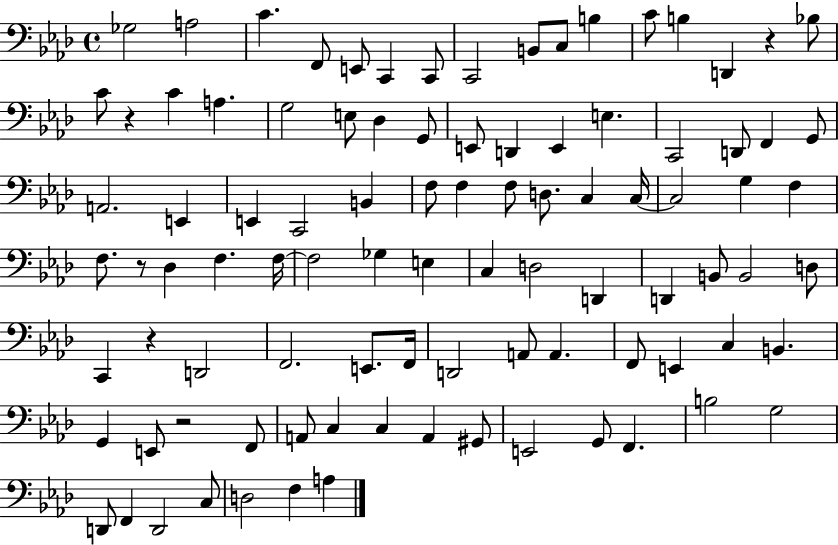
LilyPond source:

{
  \clef bass
  \time 4/4
  \defaultTimeSignature
  \key aes \major
  ges2 a2 | c'4. f,8 e,8 c,4 c,8 | c,2 b,8 c8 b4 | c'8 b4 d,4 r4 bes8 | \break c'8 r4 c'4 a4. | g2 e8 des4 g,8 | e,8 d,4 e,4 e4. | c,2 d,8 f,4 g,8 | \break a,2. e,4 | e,4 c,2 b,4 | f8 f4 f8 d8. c4 c16~ | c2 g4 f4 | \break f8. r8 des4 f4. f16~ | f2 ges4 e4 | c4 d2 d,4 | d,4 b,8 b,2 d8 | \break c,4 r4 d,2 | f,2. e,8. f,16 | d,2 a,8 a,4. | f,8 e,4 c4 b,4. | \break g,4 e,8 r2 f,8 | a,8 c4 c4 a,4 gis,8 | e,2 g,8 f,4. | b2 g2 | \break d,8 f,4 d,2 c8 | d2 f4 a4 | \bar "|."
}